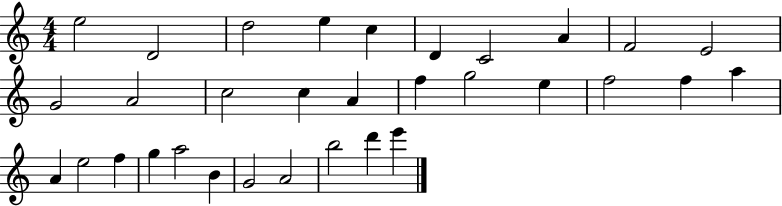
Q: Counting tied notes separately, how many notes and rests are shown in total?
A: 32